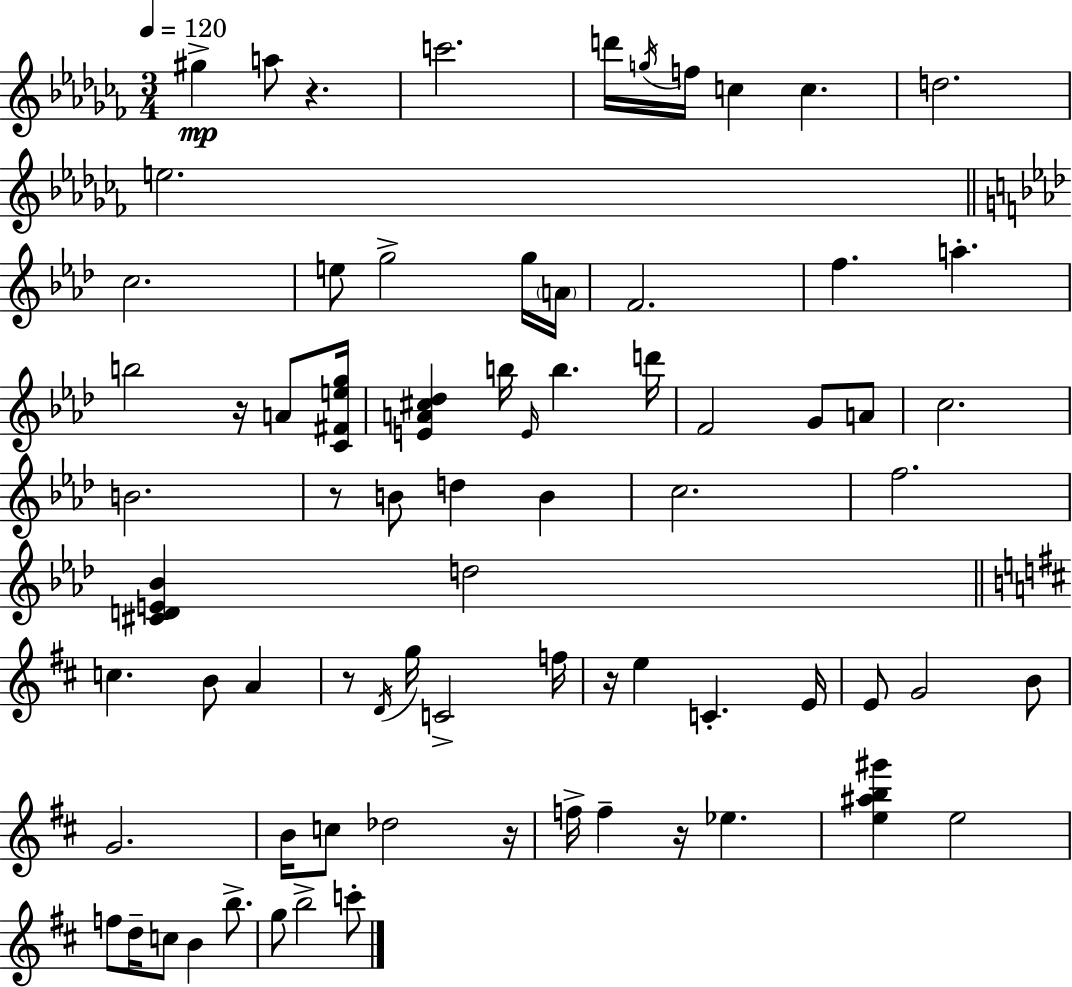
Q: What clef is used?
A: treble